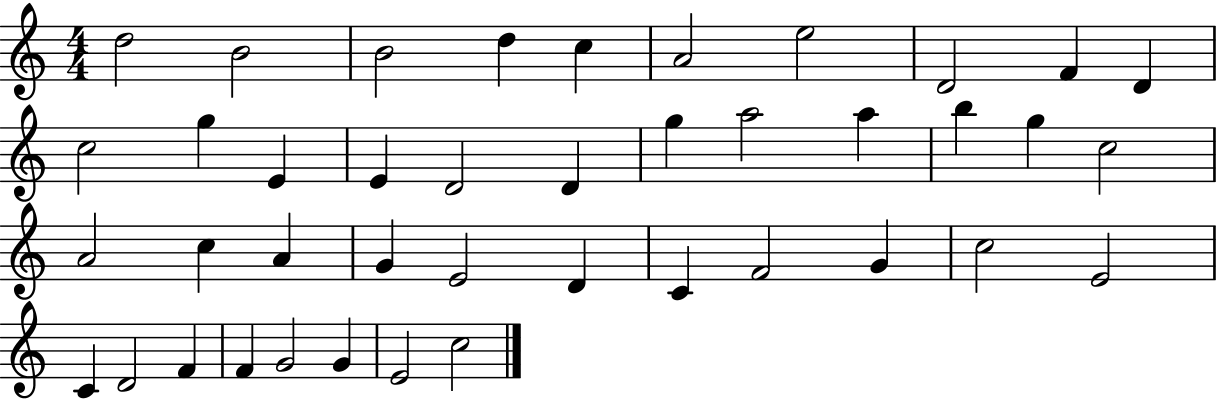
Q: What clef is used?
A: treble